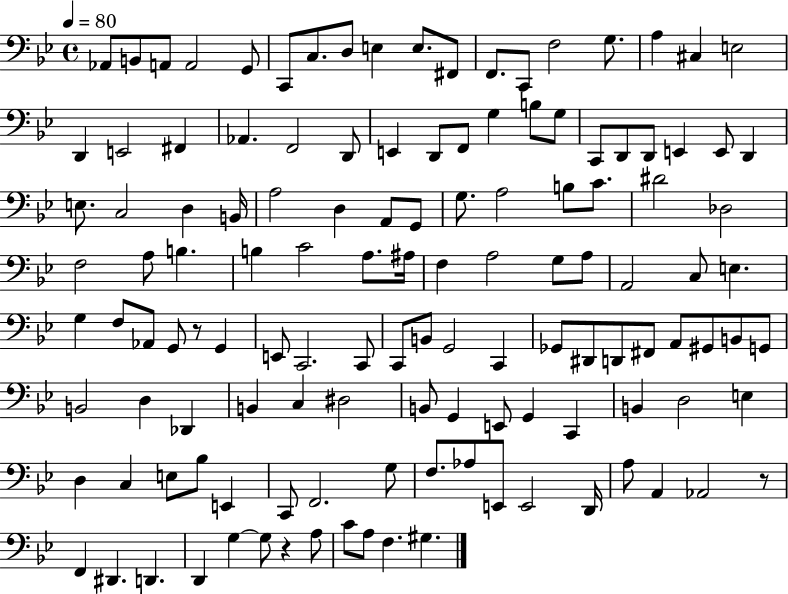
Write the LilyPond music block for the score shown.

{
  \clef bass
  \time 4/4
  \defaultTimeSignature
  \key bes \major
  \tempo 4 = 80
  aes,8 b,8 a,8 a,2 g,8 | c,8 c8. d8 e4 e8. fis,8 | f,8. c,8 f2 g8. | a4 cis4 e2 | \break d,4 e,2 fis,4 | aes,4. f,2 d,8 | e,4 d,8 f,8 g4 b8 g8 | c,8 d,8 d,8 e,4 e,8 d,4 | \break e8. c2 d4 b,16 | a2 d4 a,8 g,8 | g8. a2 b8 c'8. | dis'2 des2 | \break f2 a8 b4. | b4 c'2 a8. ais16 | f4 a2 g8 a8 | a,2 c8 e4. | \break g4 f8 aes,8 g,8 r8 g,4 | e,8 c,2. c,8 | c,8 b,8 g,2 c,4 | ges,8 dis,8 d,8 fis,8 a,8 gis,8 b,8 g,8 | \break b,2 d4 des,4 | b,4 c4 dis2 | b,8 g,4 e,8 g,4 c,4 | b,4 d2 e4 | \break d4 c4 e8 bes8 e,4 | c,8 f,2. g8 | f8. aes8 e,8 e,2 d,16 | a8 a,4 aes,2 r8 | \break f,4 dis,4. d,4. | d,4 g4~ g8 r4 a8 | c'8 a8 f4. gis4. | \bar "|."
}